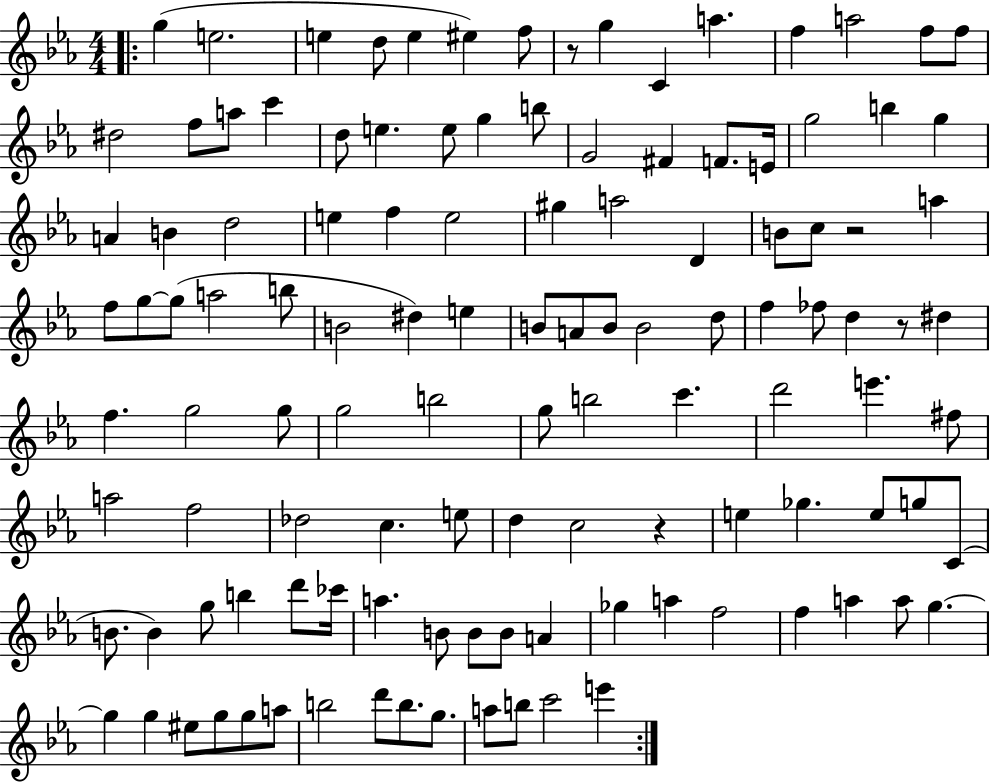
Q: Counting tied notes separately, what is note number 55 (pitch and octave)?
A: D5